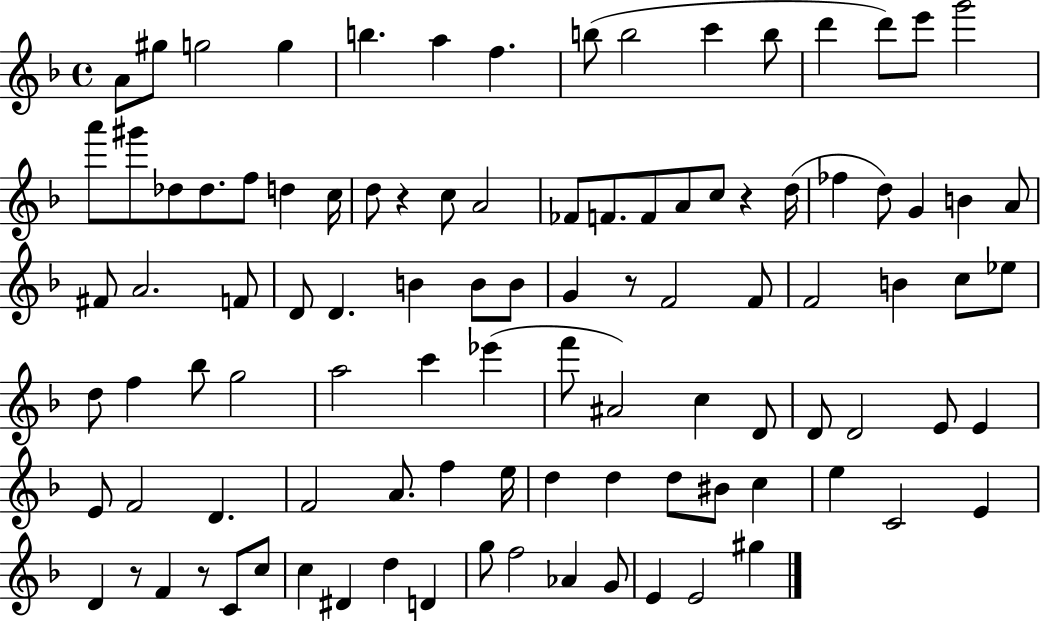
X:1
T:
M:C
L:1/8
K:F
A ^g =g4 =g2 | =b3 a2 f3 | (=b =b4 c'2 =b | d'2 d') e' g'4 |
a' ^g' _d _d3/2 f =d2 c/2 | d z2 c A4 | _F =F3/2 =F A c z2 (d/2 | _f2 d) G2 =B2 A |
^F A6 =F | D D3 =B2 =B =B | G2 z F4 F | F4 =B2 c _e |
d f2 b g4 | a4 c'2 (_e'2 | f' ^A4) c2 D | D D4 E E2 |
E F4 D3 | F4 A3/2 f2 e/2 | d2 d2 d ^B c2 | e2 C4 E2 |
D2 z F2 z C c | c2 ^D2 =d2 =D2 | g f4 _A2 G | E2 E4 ^g2 |]